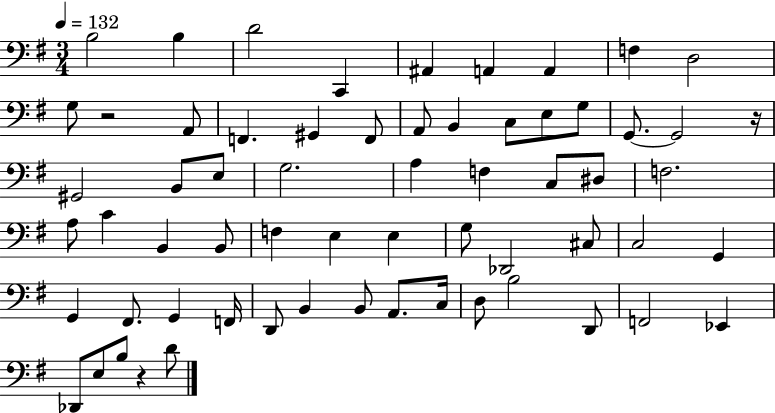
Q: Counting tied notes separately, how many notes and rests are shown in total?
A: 63